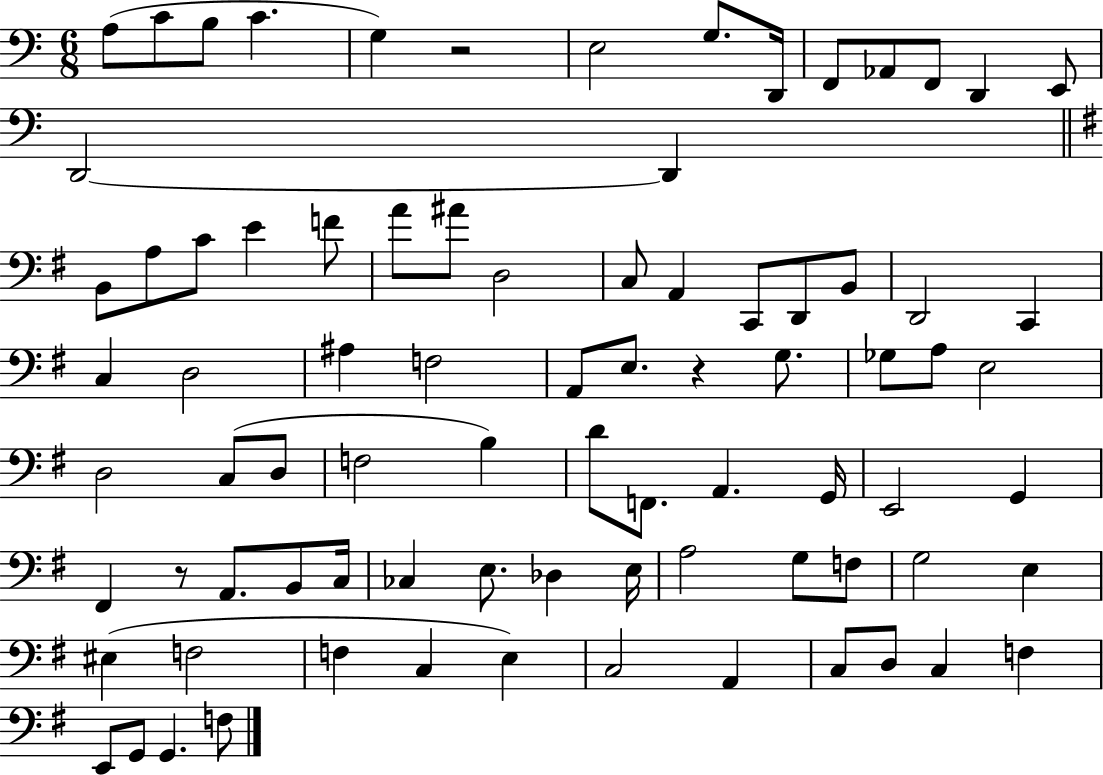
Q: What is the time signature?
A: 6/8